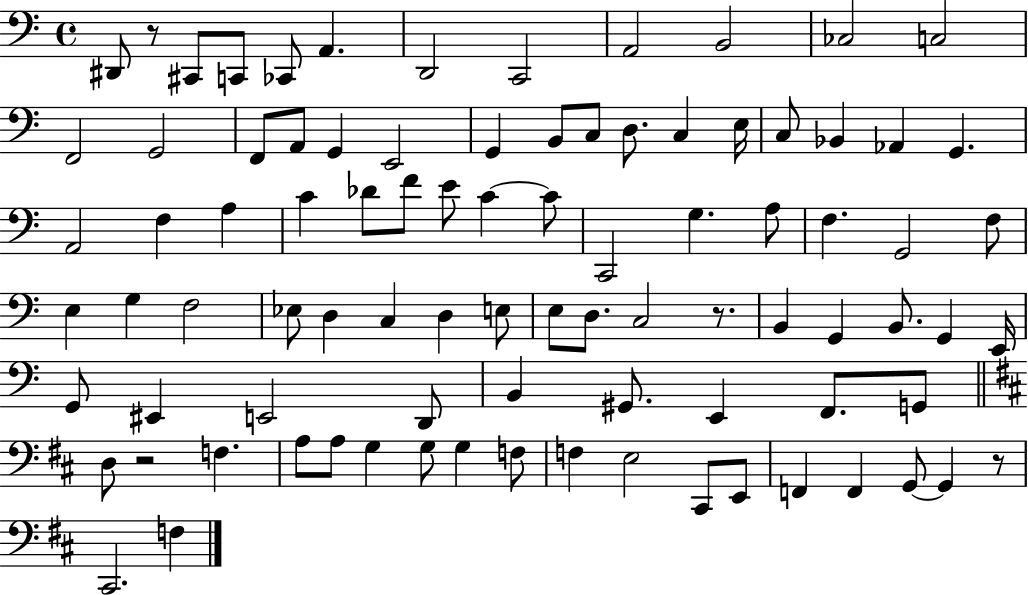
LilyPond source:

{
  \clef bass
  \time 4/4
  \defaultTimeSignature
  \key c \major
  dis,8 r8 cis,8 c,8 ces,8 a,4. | d,2 c,2 | a,2 b,2 | ces2 c2 | \break f,2 g,2 | f,8 a,8 g,4 e,2 | g,4 b,8 c8 d8. c4 e16 | c8 bes,4 aes,4 g,4. | \break a,2 f4 a4 | c'4 des'8 f'8 e'8 c'4~ c'8 | c,2 g4. a8 | f4. g,2 f8 | \break e4 g4 f2 | ees8 d4 c4 d4 e8 | e8 d8. c2 r8. | b,4 g,4 b,8. g,4 e,16 | \break g,8 eis,4 e,2 d,8 | b,4 gis,8. e,4 f,8. g,8 | \bar "||" \break \key b \minor d8 r2 f4. | a8 a8 g4 g8 g4 f8 | f4 e2 cis,8 e,8 | f,4 f,4 g,8~ g,4 r8 | \break cis,2. f4 | \bar "|."
}